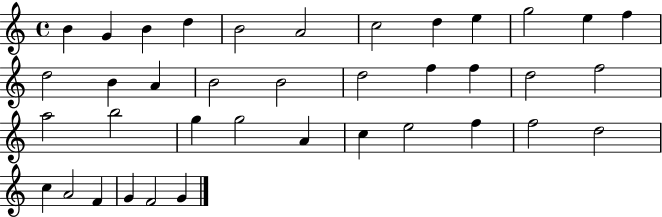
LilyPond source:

{
  \clef treble
  \time 4/4
  \defaultTimeSignature
  \key c \major
  b'4 g'4 b'4 d''4 | b'2 a'2 | c''2 d''4 e''4 | g''2 e''4 f''4 | \break d''2 b'4 a'4 | b'2 b'2 | d''2 f''4 f''4 | d''2 f''2 | \break a''2 b''2 | g''4 g''2 a'4 | c''4 e''2 f''4 | f''2 d''2 | \break c''4 a'2 f'4 | g'4 f'2 g'4 | \bar "|."
}